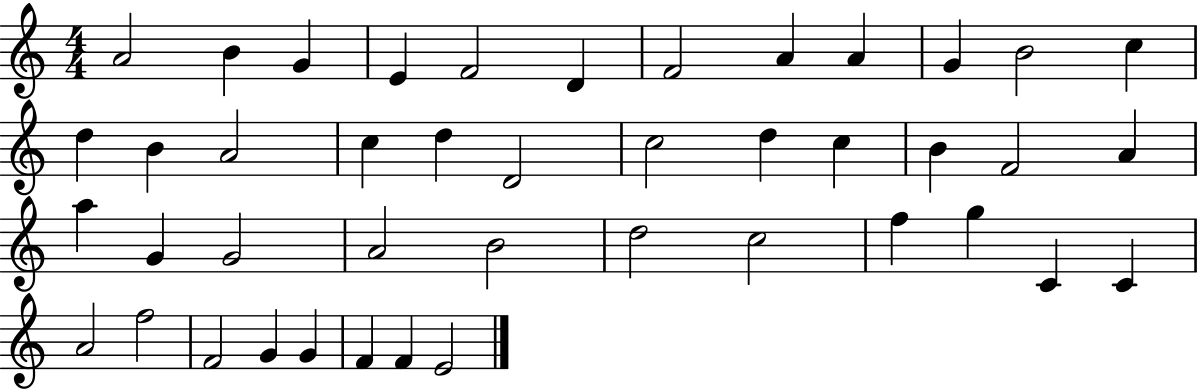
X:1
T:
M:4/4
L:1/8
K:C
A4 B2 G2 | E2 F4 D2 | F4 A2 A2 | G2 B4 c2 |
d2 B2 A4 | c2 d2 D4 | c4 d2 c2 | B2 F4 A2 |
a2 G2 G4 | A4 B4 | d4 c4 | f2 g2 C2 C2 |
A4 f4 | F4 G2 G2 | F2 F2 E4 |]